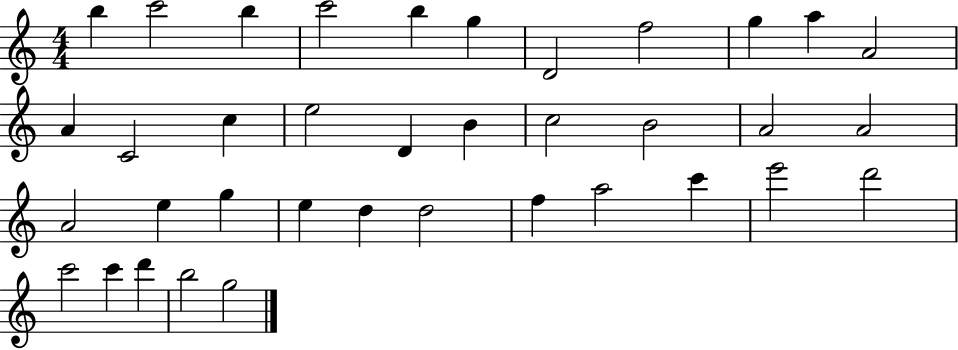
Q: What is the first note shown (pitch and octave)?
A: B5